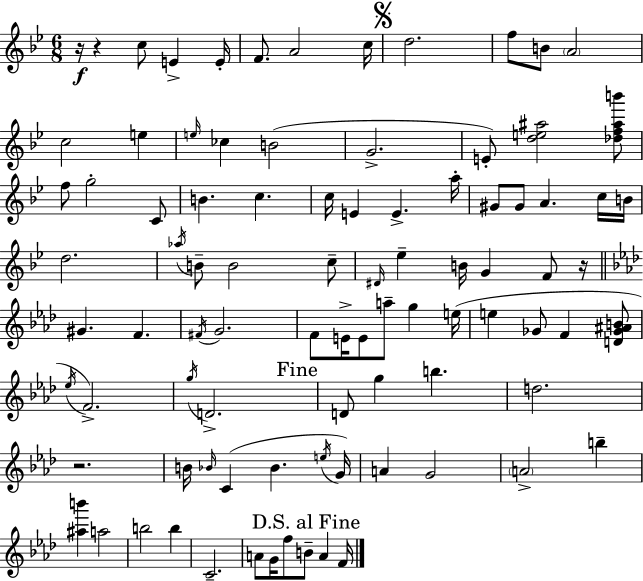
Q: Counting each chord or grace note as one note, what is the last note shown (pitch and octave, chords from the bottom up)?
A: F4